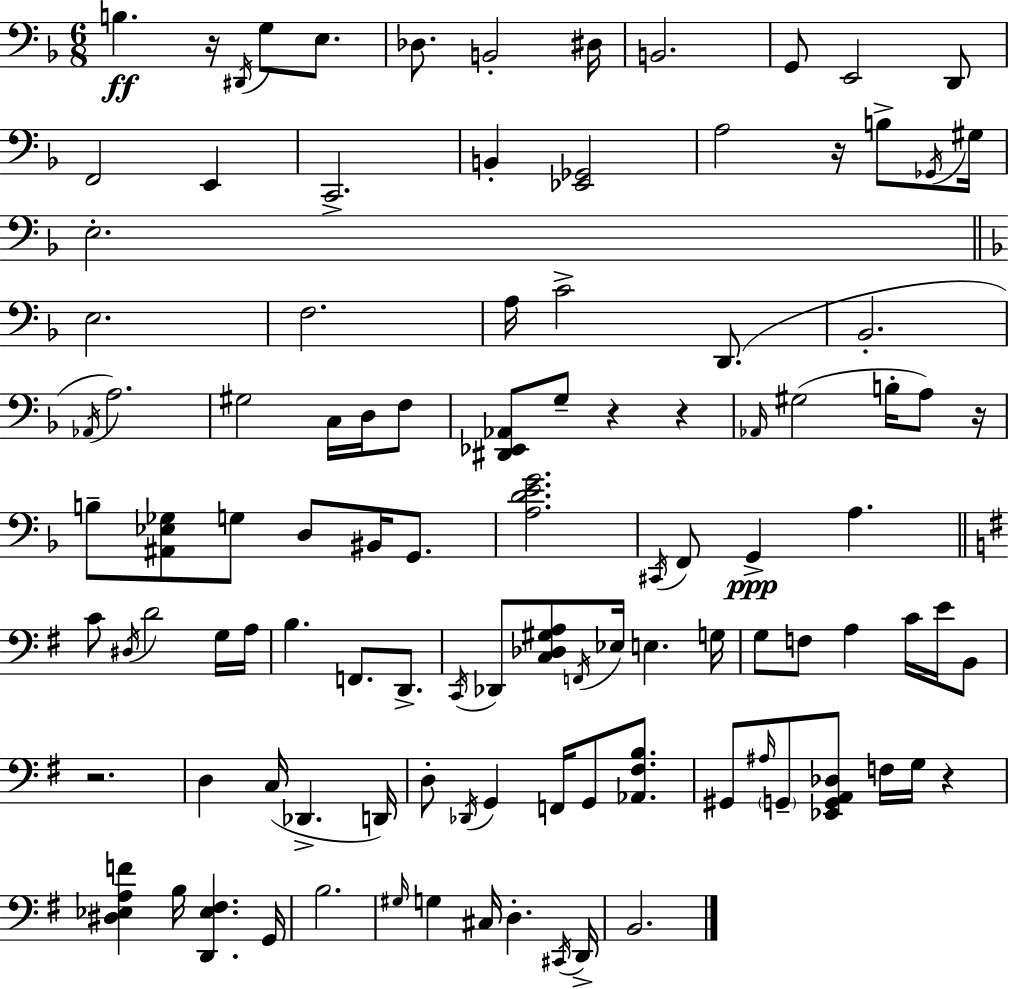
X:1
T:
M:6/8
L:1/8
K:F clef=bass
!ff!=B,3 z/2 {/^D,,/2} G, E,3/2 | _D,3/2 .=B,,4 ^D,/2 | =B,,6 | G,, E,,4 D,, |
F,,4 E,,2 | !accent!C,,6 | .=B,,2 [_E,,_G,,]4 | A,4 z/2 !accent!=B, {/_G,,/2} ^G,/2 |
.E,6 ||
K:Dm clef=bass
E,6 | F,6 | A,/2 !accent!C4 (D,,3/2 | .B,,6 |
{/_A,,/2} =A,6) | ^G,4 C,/2 D,/2 F, | [^D,,_E,,_A,,] !tenuto!G, z2 z2 | {_A,,/2} (^G,4 .=B,/2 =A,) z/2 |
!tenuto!=B, [^A,,_E,_G,] =G, D, ^B,,/2 =G,,3/2 | [A,DEG]6 | {/^C,,/2} F,, !ppp!!accent!G,,2 A,3 ||
K:Em clef=bass
C {/^D,/2} =D4 G,/2 A,/2 | B,3 =F,,3/2 !accent!D,,3/2 | {/C,,/2} _D,, [C,_D,^G,A,] {/=F,,/2} _E,/2 =E,3 =G,/2 | G, =F, A,2 C/2 E/2 B,, |
z6 | D,2 (C,/2 !accent!_D,,3 =D,,/2) | .D, {/_D,,/2} G,,2 =F,,/2 G,, [_A,,^F,B,]3/2 | ^G,, {^A,/2} !tenuto!=G,, [_E,,=G,,=A,,_D,] =F,/2 =G,/2 z2 |
[^D,_E,A,=F]2 B,/2 [=D,,_E,^F,]3 G,,/2 | B,6 | {^G,/2} =G,2 ^C,/2 .D,3 {/^C,,/2} !accent!D,,/2 | B,,6 |]